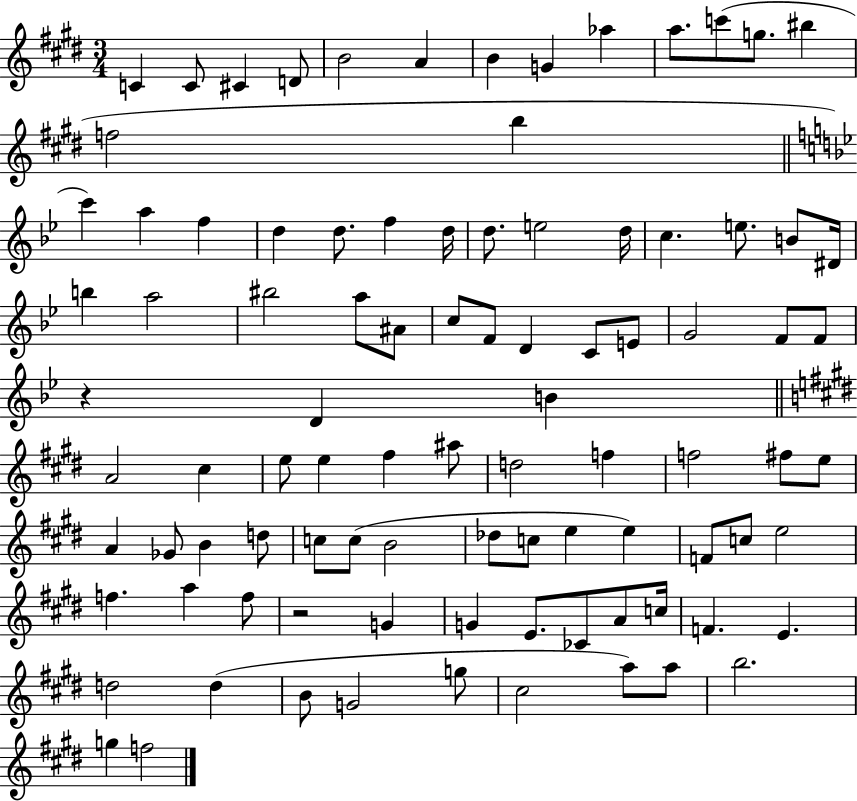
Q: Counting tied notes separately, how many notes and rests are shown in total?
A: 93